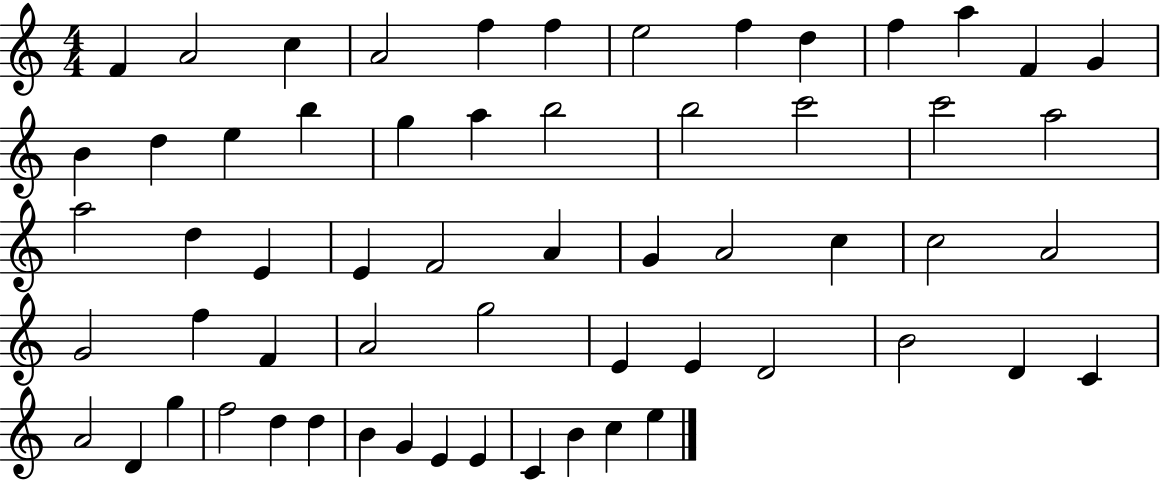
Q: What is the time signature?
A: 4/4